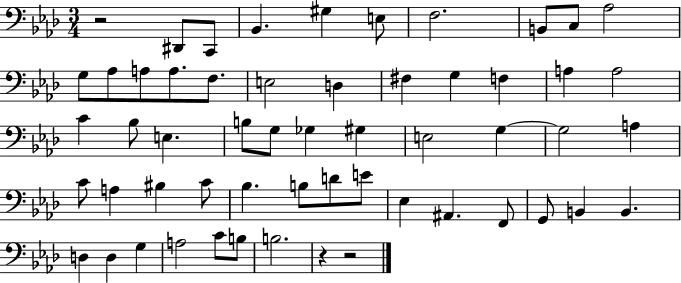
X:1
T:
M:3/4
L:1/8
K:Ab clef=bass
z4 ^D,, C,, | B,,3 ^G,2 =E, | F,6 | =B,, C, A,4 |
G, A, =A, =A,3/2 F,3/2 | =E,4 =D,2 | ^F,2 G,2 =F,2 | =A,2 =A,4 |
C2 B, =E,3 | =B, G, _G,2 ^G,2 | =E,4 G,2- | G,4 =A,2 |
C =A,2 ^B,2 C | B,3 =B, =D =E | E,2 ^A,,3 F,, | G,, =B,,2 =B,,3 |
=D,2 =D,2 G,2 | =A,4 C =B, | =B,6 | z2 z4 |]